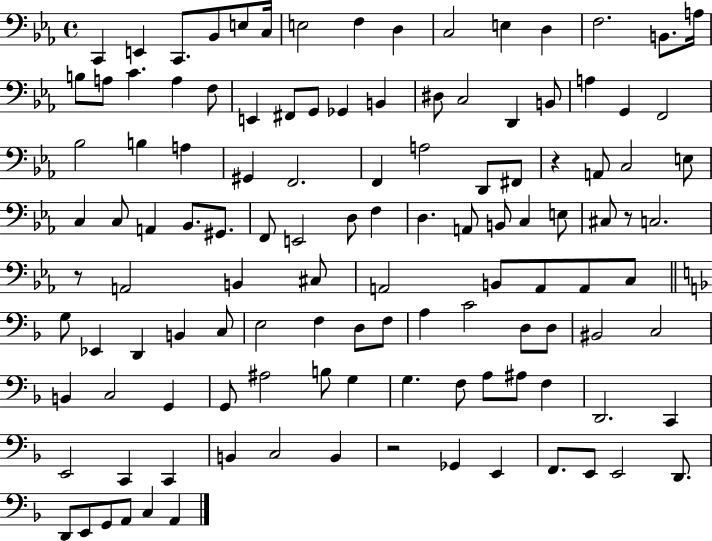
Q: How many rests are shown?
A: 4